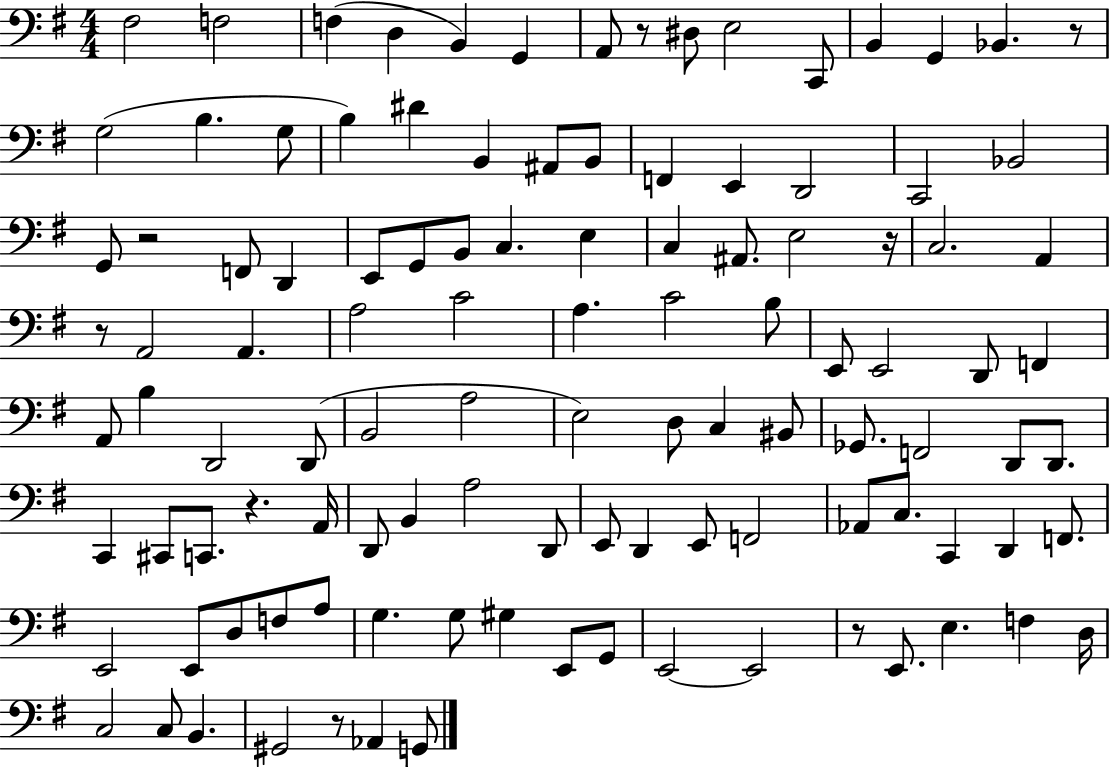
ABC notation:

X:1
T:
M:4/4
L:1/8
K:G clef=bass
F,4 =F,4 | (=F,2 D,2 B,,2) G,,2 | A,, z ^D, E,4 C,, | B,,2 G,,2 _B,,3 z |
(G,4 B,3 G, | B,2) ^D2 B,,2 ^A,, B,, | =F,,2 E,,2 D,,4 | C,,4 _B,,4 |
G,, z4 =F,, D,,2 | E,, G,, B,, C,3 E,2 | C,2 ^A,,3/2 E,4 z/2 | C,6 A,,2 |
z A,,4 A,,3 | A,4 C4 | A,3 C4 B, | E,, E,,4 D,, =F,,2 |
A,, B,2 D,,4 (D,, | B,,4 A,4 | E,4) D, C,2 ^B,, | _G,,3/2 =F,,4 D,, D,,3/2 |
C,,2 ^C,, =C,,3/2 z3 A,,/2 | D,, B,,2 A,4 D,, | E,, D,,2 E,, =F,,4 | _A,, C,3/2 C,,2 D,,2 =F,,3/2 |
E,,4 E,, D, =F, A, | G,3 G, ^G,2 E,, =G,, | E,,4- E,,4 | z E,,3/2 E,3 =F,2 D,/2 |
C,4 C, B,,3 | ^G,,4 z _A,,2 =G,, |]